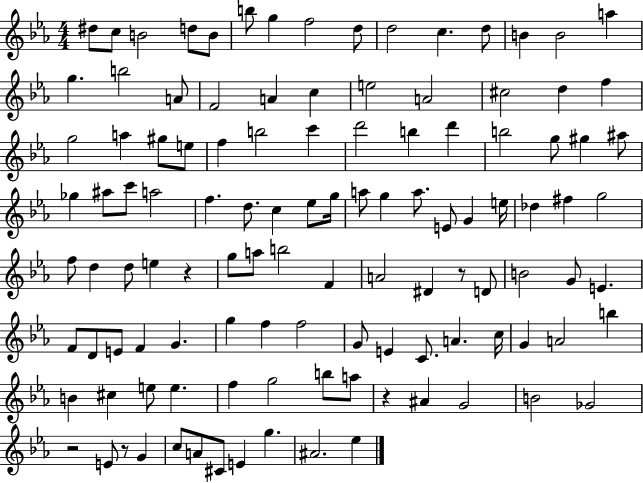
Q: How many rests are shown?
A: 5